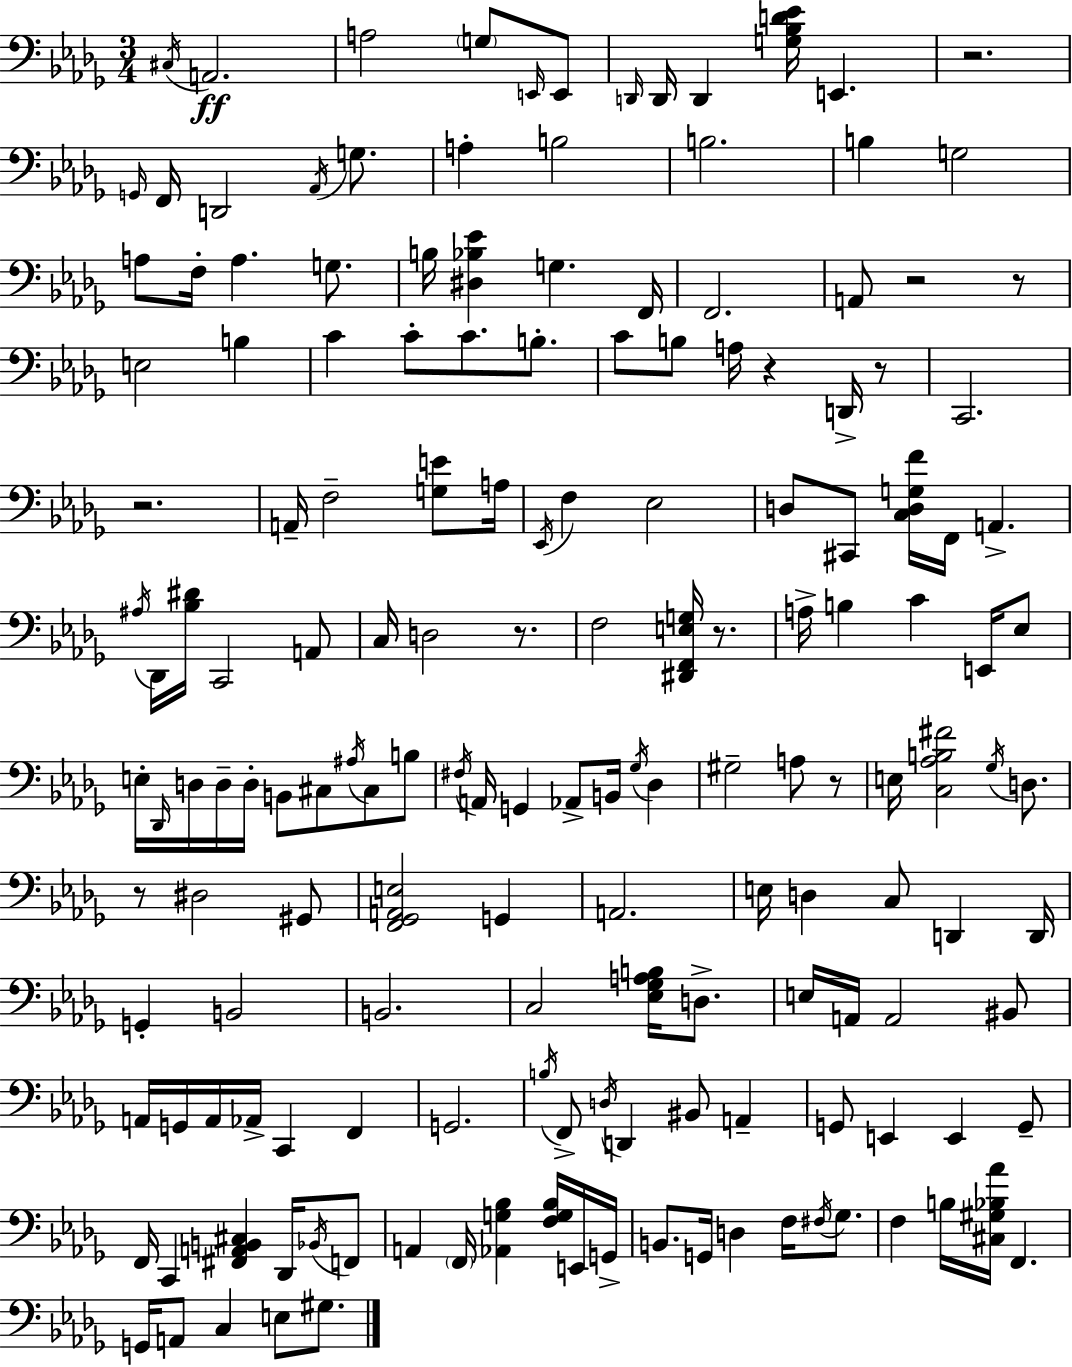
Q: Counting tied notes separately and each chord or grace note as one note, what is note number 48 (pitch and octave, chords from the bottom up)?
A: F3